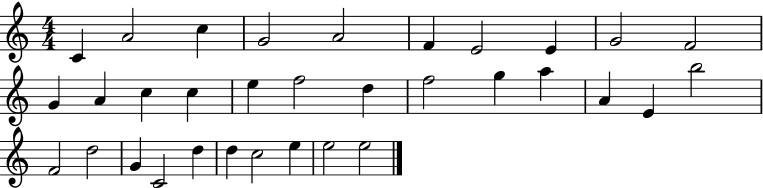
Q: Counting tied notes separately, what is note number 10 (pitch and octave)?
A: F4